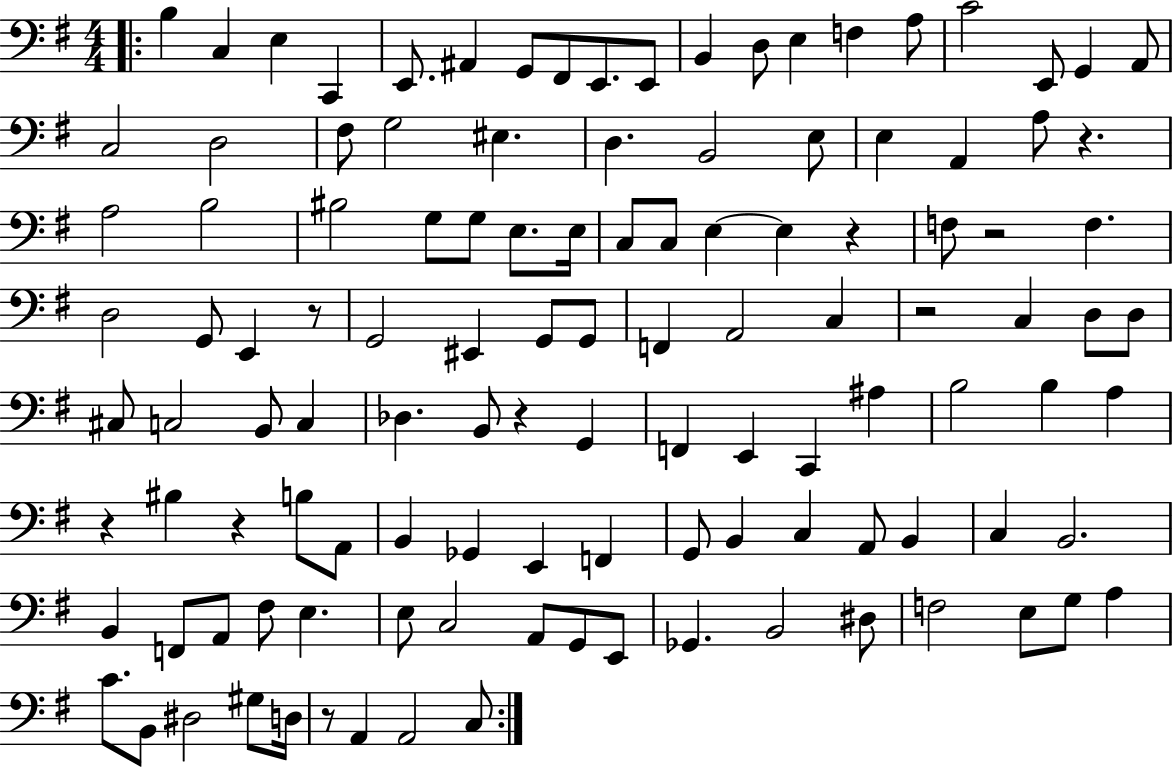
X:1
T:
M:4/4
L:1/8
K:G clef=bass
|: B,2 C,2 E,2 C,,2 | E,,3/2 ^A,,2 G,, F,, E,,3/2 E,, | B,,2 D, E,2 =F,2 A, | C4 E,, G,,2 A,, |
C,4 D,4 | F, G,4 ^E,3 | D,3 B,,4 E, | E,2 A,,2 A, z3 |
A,4 B,4 | ^B,4 G, G, E,3/2 E,/2 | C, C, E,2- E,2 z2 | =F, z4 =F,3 |
D,4 G,, E,,2 z | G,,4 ^E,,2 G,, G,, | =F,,2 A,,4 C,2 | z4 C,2 D, D, |
^C, =C,4 B,, =C,2 | _D,3 B,, z2 G,,2 | =F,,2 E,,2 C,,2 ^A,2 | B,4 B,2 A,2 |
z2 ^B,2 z2 =B, A,, | B,,2 _G,,2 E,,2 =F,,2 | G,, B,,2 C,2 A,, B,,2 | C,2 B,,6 |
B,,2 =F,, A,, ^F, E,3 | E, C,4 A,, G,, E,, | _G,,3 B,,4 ^D, | =F,4 E, G, A,2 |
C3/2 B,, ^D,4 ^G, =D,/2 | z A,,2 A,,4 C, :|